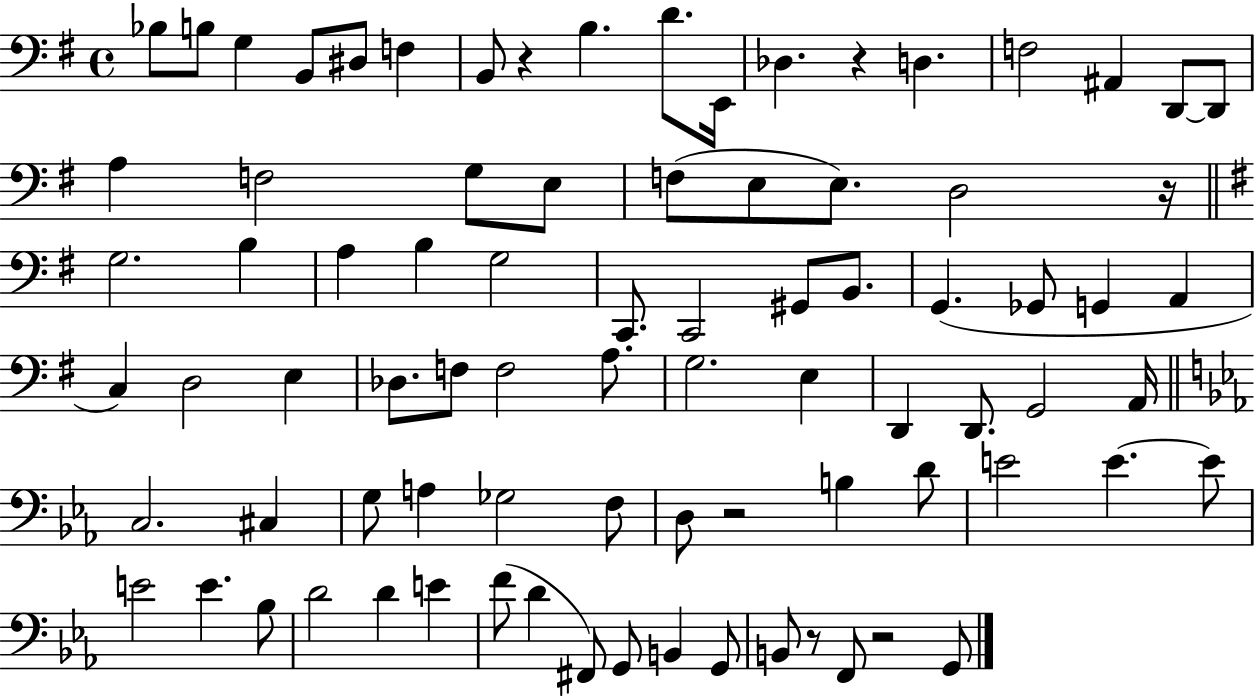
Bb3/e B3/e G3/q B2/e D#3/e F3/q B2/e R/q B3/q. D4/e. E2/s Db3/q. R/q D3/q. F3/h A#2/q D2/e D2/e A3/q F3/h G3/e E3/e F3/e E3/e E3/e. D3/h R/s G3/h. B3/q A3/q B3/q G3/h C2/e. C2/h G#2/e B2/e. G2/q. Gb2/e G2/q A2/q C3/q D3/h E3/q Db3/e. F3/e F3/h A3/e. G3/h. E3/q D2/q D2/e. G2/h A2/s C3/h. C#3/q G3/e A3/q Gb3/h F3/e D3/e R/h B3/q D4/e E4/h E4/q. E4/e E4/h E4/q. Bb3/e D4/h D4/q E4/q F4/e D4/q F#2/e G2/e B2/q G2/e B2/e R/e F2/e R/h G2/e